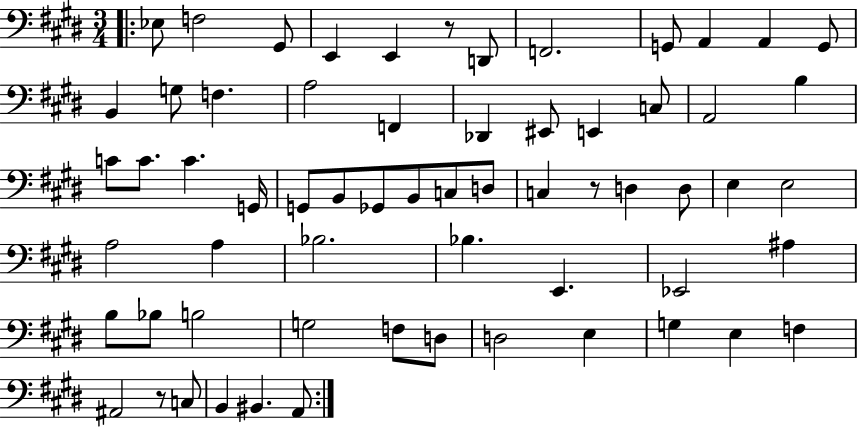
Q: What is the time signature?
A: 3/4